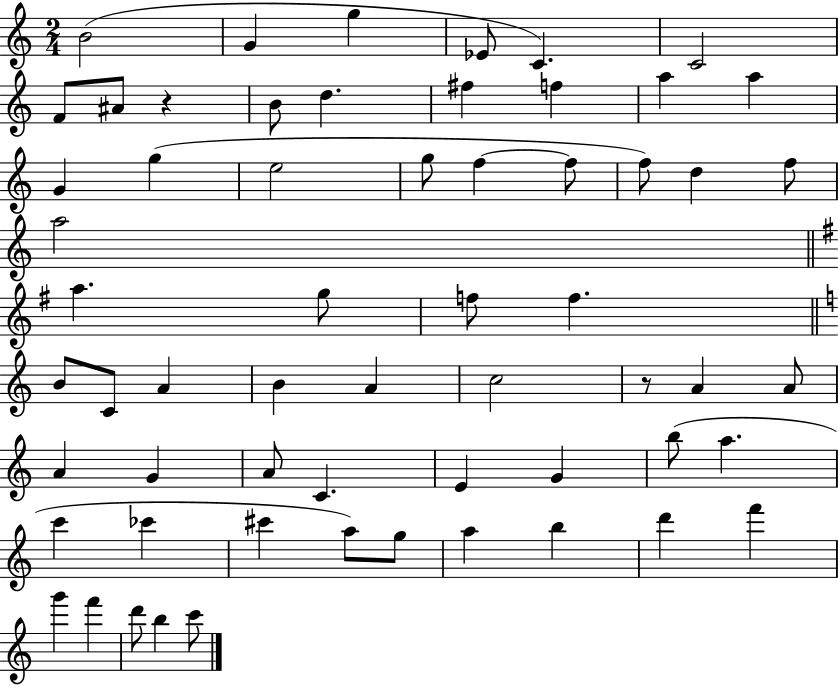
{
  \clef treble
  \numericTimeSignature
  \time 2/4
  \key c \major
  b'2( | g'4 g''4 | ees'8 c'4.) | c'2 | \break f'8 ais'8 r4 | b'8 d''4. | fis''4 f''4 | a''4 a''4 | \break g'4 g''4( | e''2 | g''8 f''4~ f''8 | f''8) d''4 f''8 | \break a''2 | \bar "||" \break \key g \major a''4. g''8 | f''8 f''4. | \bar "||" \break \key c \major b'8 c'8 a'4 | b'4 a'4 | c''2 | r8 a'4 a'8 | \break a'4 g'4 | a'8 c'4. | e'4 g'4 | b''8( a''4. | \break c'''4 ces'''4 | cis'''4 a''8) g''8 | a''4 b''4 | d'''4 f'''4 | \break g'''4 f'''4 | d'''8 b''4 c'''8 | \bar "|."
}